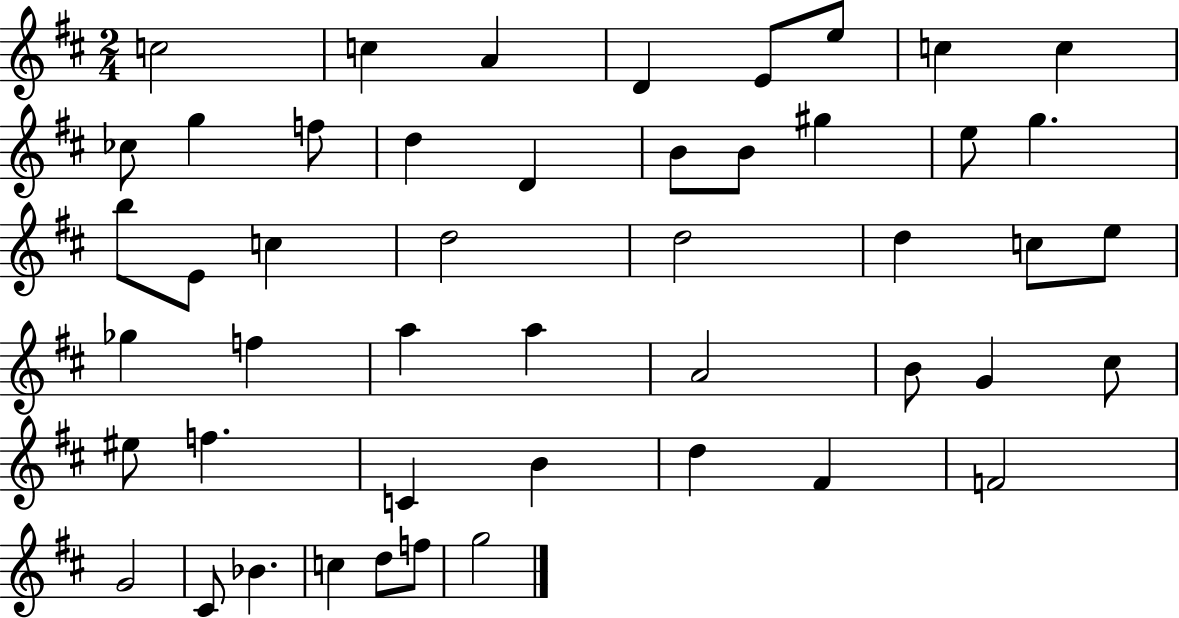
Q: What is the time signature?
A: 2/4